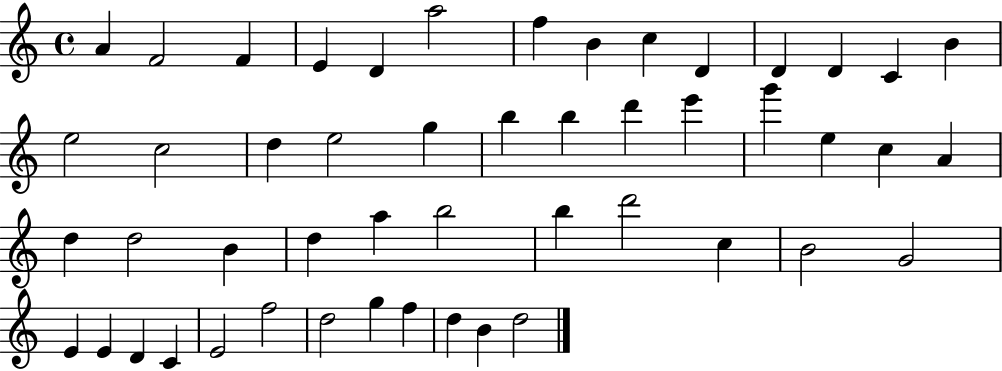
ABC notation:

X:1
T:
M:C
L:1/8
K:C
A2 F4 F2 | E2 D2 a4 | f2 B2 c2 D2 | D2 D2 C2 B2 |
e4 c4 | d2 e4 g2 | b2 b2 d'2 e'2 | g'2 e2 c2 A2 |
d2 d4 B2 | d2 a2 b4 | b2 d'4 c2 | B4 G4 |
E2 E2 D2 C2 | E4 f4 | d4 g2 f2 | d2 B2 d4 |]